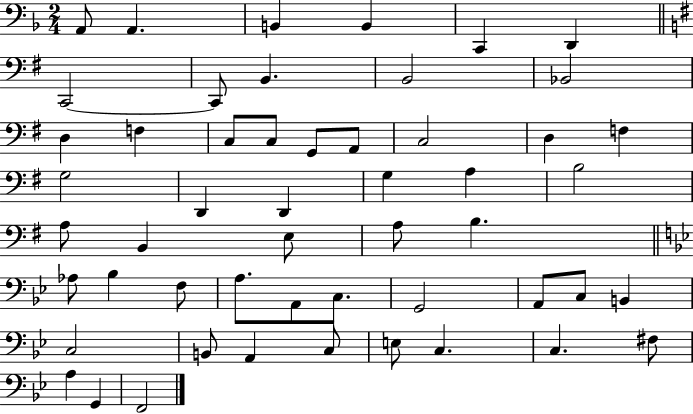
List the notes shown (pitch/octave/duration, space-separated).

A2/e A2/q. B2/q B2/q C2/q D2/q C2/h C2/e B2/q. B2/h Bb2/h D3/q F3/q C3/e C3/e G2/e A2/e C3/h D3/q F3/q G3/h D2/q D2/q G3/q A3/q B3/h A3/e B2/q E3/e A3/e B3/q. Ab3/e Bb3/q F3/e A3/e. A2/e C3/e. G2/h A2/e C3/e B2/q C3/h B2/e A2/q C3/e E3/e C3/q. C3/q. F#3/e A3/q G2/q F2/h